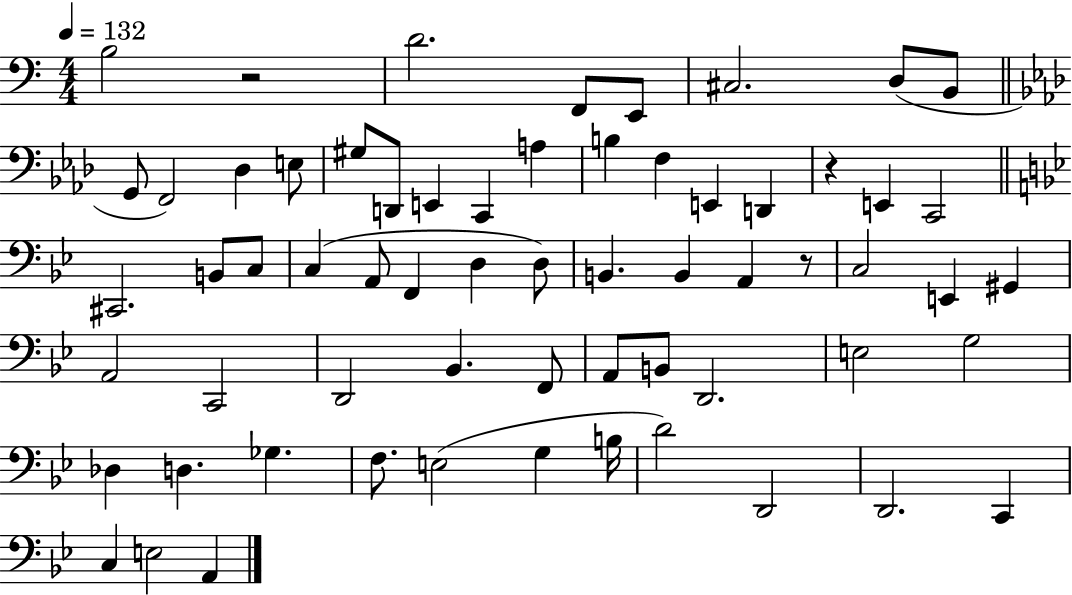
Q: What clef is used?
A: bass